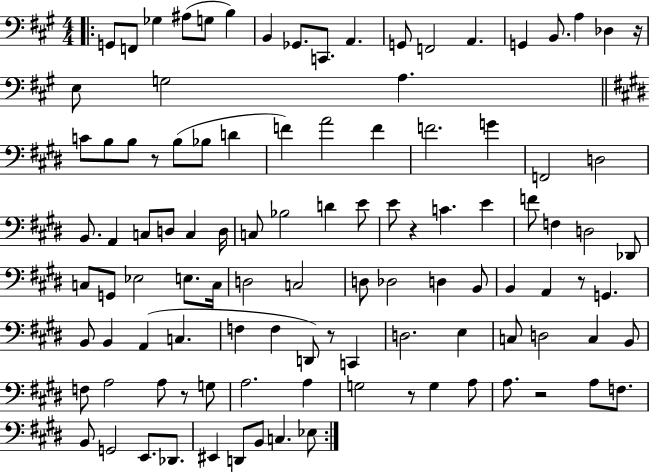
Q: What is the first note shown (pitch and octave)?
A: G2